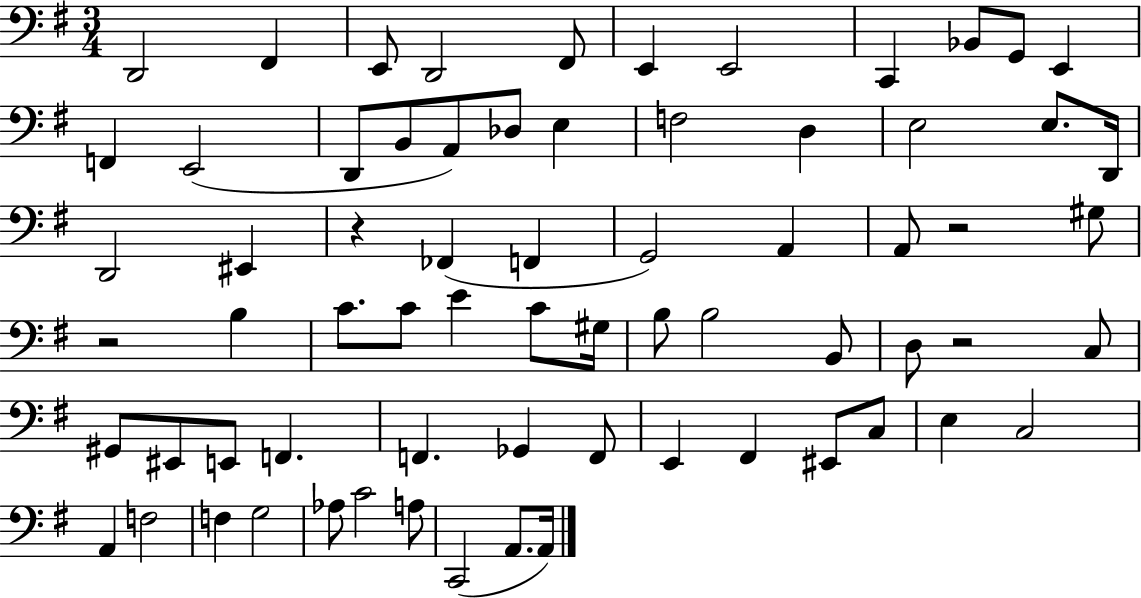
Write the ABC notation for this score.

X:1
T:
M:3/4
L:1/8
K:G clef=bass
D,,4 F,,2 | E,, D,,4 F,, | E,,2 E,,4 | C,,2 _B,, G,, E,,2 |
=F,,2 (E,,4 | D,, B,, A,,) _D, E,2 | =F,4 D,2 | E,4 E,3/2 D,,/2 |
D,,4 ^E,,2 | z2 (_F,,2 =F,,2 | G,,4) A,,2 | A,, z4 ^G, |
z4 B,2 | C3/2 C E2 C ^G,/2 | B, B,4 B,, | D, z4 C, |
^G,, ^E,, =E,, =F,,3 | =F,,3 _G,,2 =F,, | E,,2 F,,2 ^E,, C, | E,2 C,4 |
A,,2 =F,4 | =F,2 G,4 | _A, C4 =A, | (C,,4 A,,3/2 A,,/2) |]